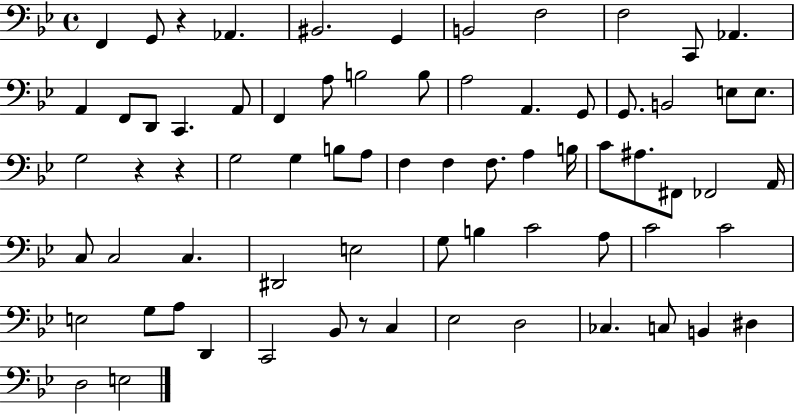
F2/q G2/e R/q Ab2/q. B#2/h. G2/q B2/h F3/h F3/h C2/e Ab2/q. A2/q F2/e D2/e C2/q. A2/e F2/q A3/e B3/h B3/e A3/h A2/q. G2/e G2/e. B2/h E3/e E3/e. G3/h R/q R/q G3/h G3/q B3/e A3/e F3/q F3/q F3/e. A3/q B3/s C4/e A#3/e. F#2/e Fb2/h A2/s C3/e C3/h C3/q. D#2/h E3/h G3/e B3/q C4/h A3/e C4/h C4/h E3/h G3/e A3/e D2/q C2/h Bb2/e R/e C3/q Eb3/h D3/h Cb3/q. C3/e B2/q D#3/q D3/h E3/h